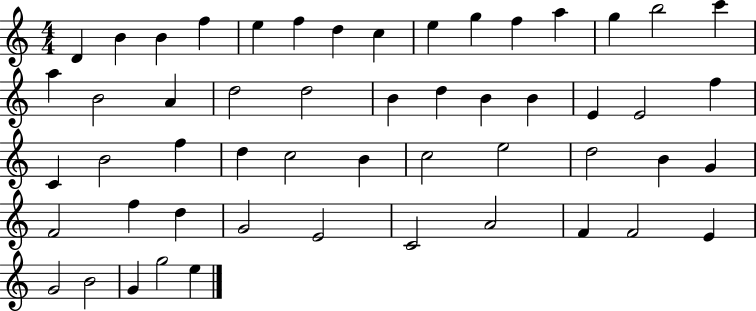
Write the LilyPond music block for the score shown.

{
  \clef treble
  \numericTimeSignature
  \time 4/4
  \key c \major
  d'4 b'4 b'4 f''4 | e''4 f''4 d''4 c''4 | e''4 g''4 f''4 a''4 | g''4 b''2 c'''4 | \break a''4 b'2 a'4 | d''2 d''2 | b'4 d''4 b'4 b'4 | e'4 e'2 f''4 | \break c'4 b'2 f''4 | d''4 c''2 b'4 | c''2 e''2 | d''2 b'4 g'4 | \break f'2 f''4 d''4 | g'2 e'2 | c'2 a'2 | f'4 f'2 e'4 | \break g'2 b'2 | g'4 g''2 e''4 | \bar "|."
}